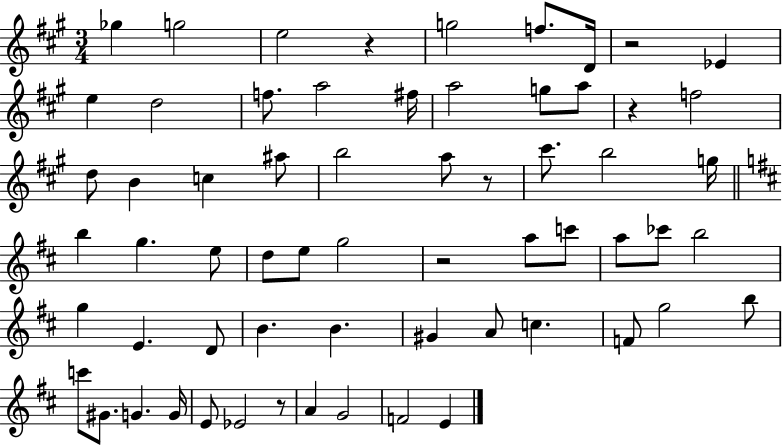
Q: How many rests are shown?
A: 6